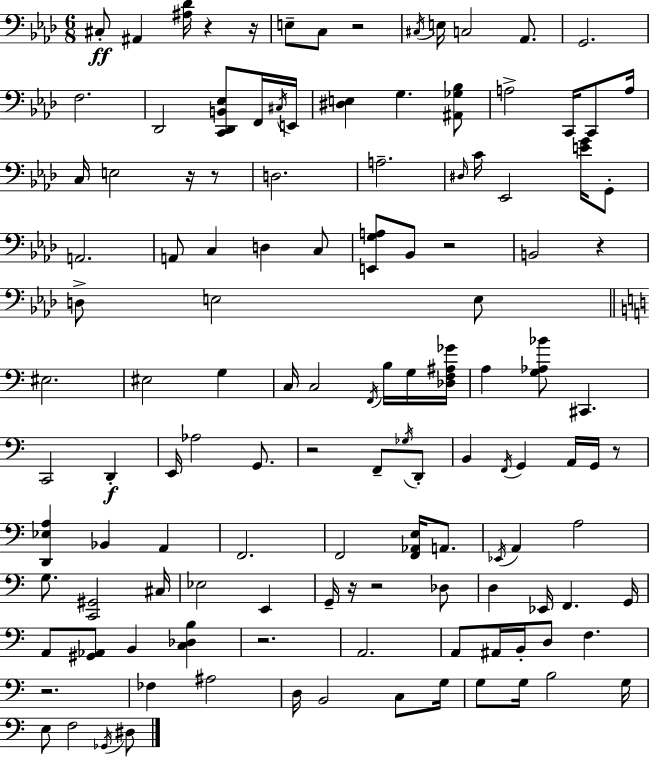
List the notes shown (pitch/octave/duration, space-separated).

C#3/e A#2/q [A#3,Db4]/s R/q R/s E3/e C3/e R/h {C#3/s} E3/s C3/h Ab2/e. G2/h. F3/h. Db2/h [C2,Db2,B2,Eb3]/e F2/s {C#3/s} E2/s [D#3,E3]/q G3/q. [A#2,Gb3,Bb3]/e A3/h C2/s C2/e A3/s C3/s E3/h R/s R/e D3/h. A3/h. {D#3/s} C4/s Eb2/h [E4,G4]/s G2/e A2/h. A2/e C3/q D3/q C3/e [E2,G3,A3]/e Bb2/e R/h B2/h R/q D3/e E3/h E3/e E#3/h. E#3/h G3/q C3/s C3/h {F2/s} B3/s G3/s [Db3,F3,A#3,Gb4]/s A3/q [G3,Ab3,Bb4]/e C#2/q. C2/h D2/q E2/s Ab3/h G2/e. R/h F2/e {Gb3/s} D2/e B2/q {F2/s} G2/q A2/s G2/s R/e [D2,Eb3,A3]/q Bb2/q A2/q F2/h. F2/h [F2,Ab2,E3]/s A2/e. {Eb2/s} A2/q A3/h G3/e. [C2,G#2]/h C#3/s Eb3/h E2/q G2/s R/s R/h Db3/e D3/q Eb2/s F2/q. G2/s A2/e [G#2,Ab2]/e B2/q [C3,Db3,B3]/q R/h. A2/h. A2/e A#2/s B2/s D3/e F3/q. R/h. Fb3/q A#3/h D3/s B2/h C3/e G3/s G3/e G3/s B3/h G3/s E3/e F3/h {Gb2/s} D#3/e